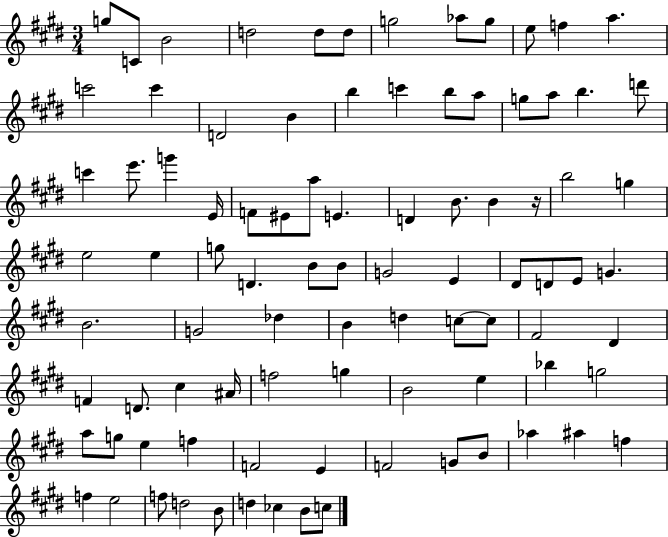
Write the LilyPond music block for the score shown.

{
  \clef treble
  \numericTimeSignature
  \time 3/4
  \key e \major
  g''8 c'8 b'2 | d''2 d''8 d''8 | g''2 aes''8 g''8 | e''8 f''4 a''4. | \break c'''2 c'''4 | d'2 b'4 | b''4 c'''4 b''8 a''8 | g''8 a''8 b''4. d'''8 | \break c'''4 e'''8. g'''4 e'16 | f'8 eis'8 a''8 e'4. | d'4 b'8. b'4 r16 | b''2 g''4 | \break e''2 e''4 | g''8 d'4. b'8 b'8 | g'2 e'4 | dis'8 d'8 e'8 g'4. | \break b'2. | g'2 des''4 | b'4 d''4 c''8~ c''8 | fis'2 dis'4 | \break f'4 d'8. cis''4 ais'16 | f''2 g''4 | b'2 e''4 | bes''4 g''2 | \break a''8 g''8 e''4 f''4 | f'2 e'4 | f'2 g'8 b'8 | aes''4 ais''4 f''4 | \break f''4 e''2 | f''8 d''2 b'8 | d''4 ces''4 b'8 c''8 | \bar "|."
}